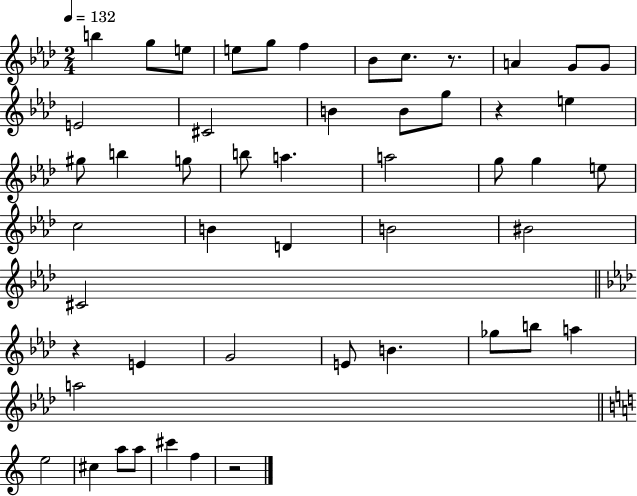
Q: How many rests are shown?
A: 4